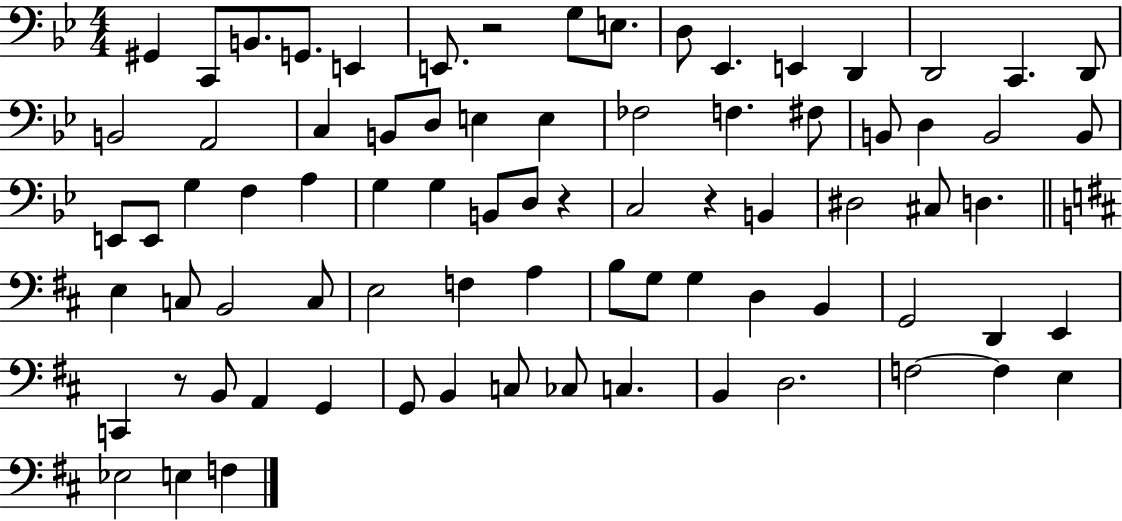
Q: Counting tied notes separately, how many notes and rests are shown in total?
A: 79